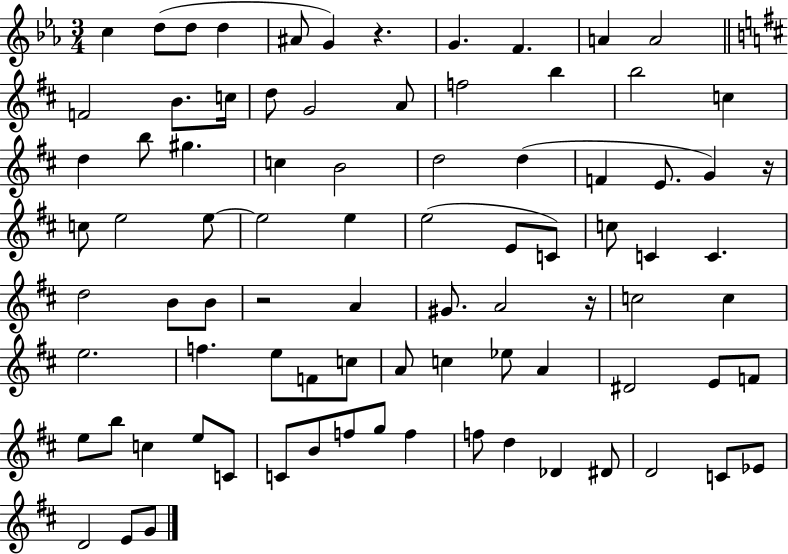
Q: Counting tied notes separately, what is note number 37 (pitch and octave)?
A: E4